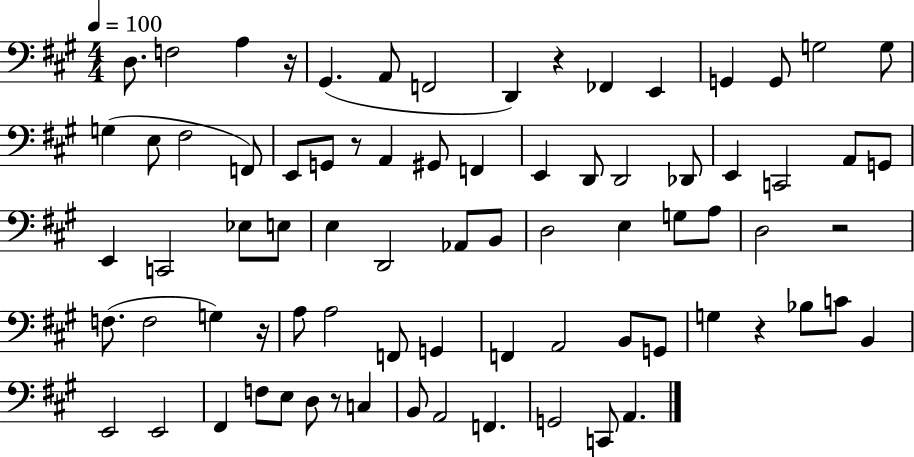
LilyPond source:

{
  \clef bass
  \numericTimeSignature
  \time 4/4
  \key a \major
  \tempo 4 = 100
  d8. f2 a4 r16 | gis,4.( a,8 f,2 | d,4) r4 fes,4 e,4 | g,4 g,8 g2 g8 | \break g4( e8 fis2 f,8) | e,8 g,8 r8 a,4 gis,8 f,4 | e,4 d,8 d,2 des,8 | e,4 c,2 a,8 g,8 | \break e,4 c,2 ees8 e8 | e4 d,2 aes,8 b,8 | d2 e4 g8 a8 | d2 r2 | \break f8.( f2 g4) r16 | a8 a2 f,8 g,4 | f,4 a,2 b,8 g,8 | g4 r4 bes8 c'8 b,4 | \break e,2 e,2 | fis,4 f8 e8 d8 r8 c4 | b,8 a,2 f,4. | g,2 c,8 a,4. | \break \bar "|."
}